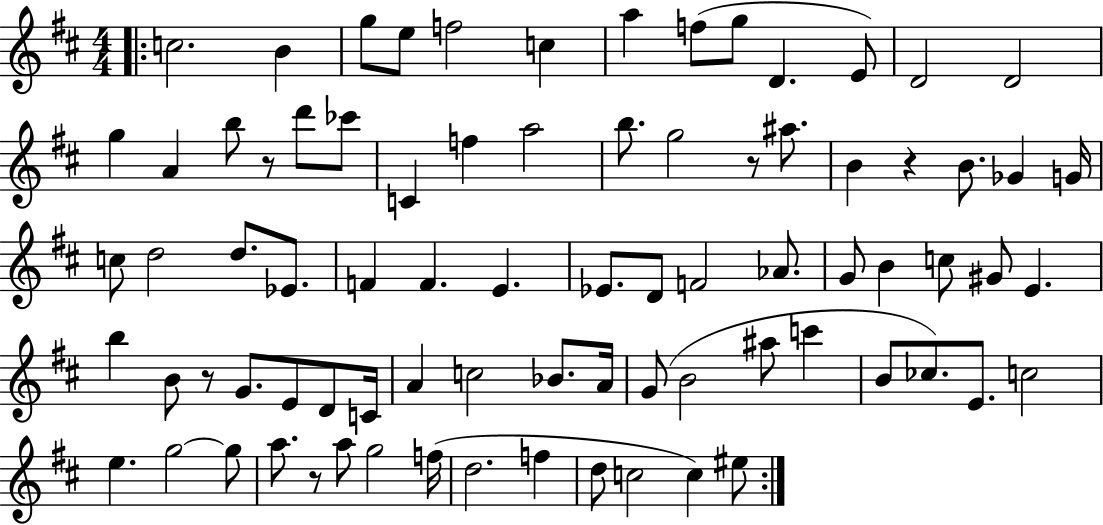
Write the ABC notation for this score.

X:1
T:
M:4/4
L:1/8
K:D
|: =c6 B2 | g e =f4 =c2 | a2 (=f g D3 E) | D4 D4 |
g2 A2 b z d' _c' | =C2 =f2 a4 | b3/2 g4 z ^a3/2 | B2 z2 B3/2 _G2 =G/2 |
=c d4 d3/2 _E3/2 | =F2 =F3 E3 | _E3/2 D =F4 _A3/2 | G B2 =c ^G E3 |
b2 B z G3/2 E D =C/2 | A2 =c4 _B3/2 A/2 | (G B4 ^a =c'2 | B _c3/2) E3/2 =c4 |
e3 g4- g | a3/2 z a g4 (=f/2 | d6 =f2 | d =c4 =c2) ^e :|